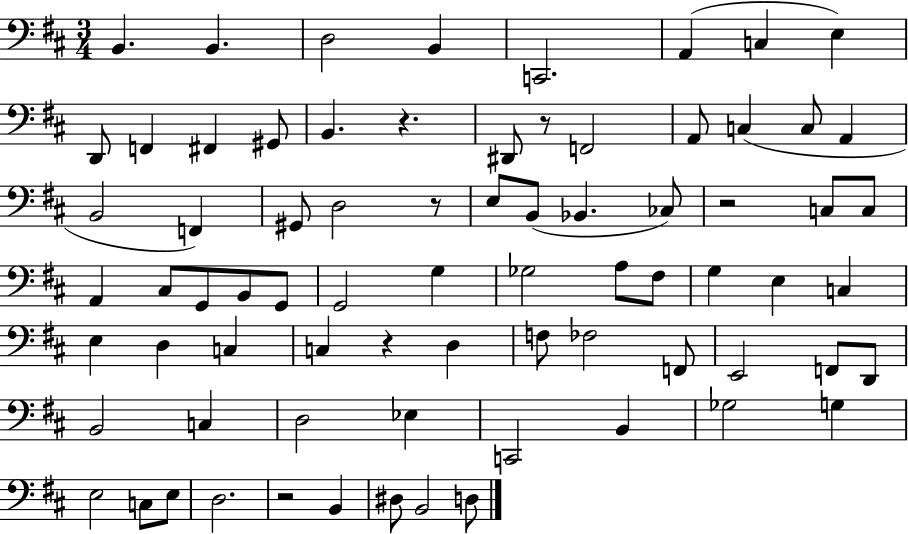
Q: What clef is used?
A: bass